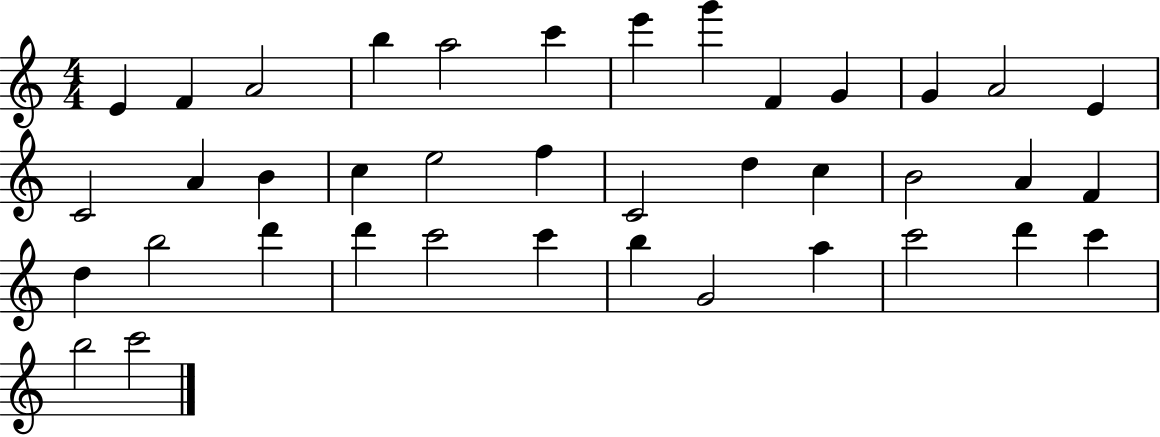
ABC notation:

X:1
T:
M:4/4
L:1/8
K:C
E2 F2 A4 | b2 a4 c'2 | e'2 g'2 F2 G2 | G2 A4 E2 |
C4 A2 B2 | c2 e4 f2 | C4 d2 c2 | B4 A2 F2 |
d2 b4 d'2 | d'2 c'4 c'2 | b2 G4 a2 | c'4 d'2 c'2 |
b4 c'4 |]